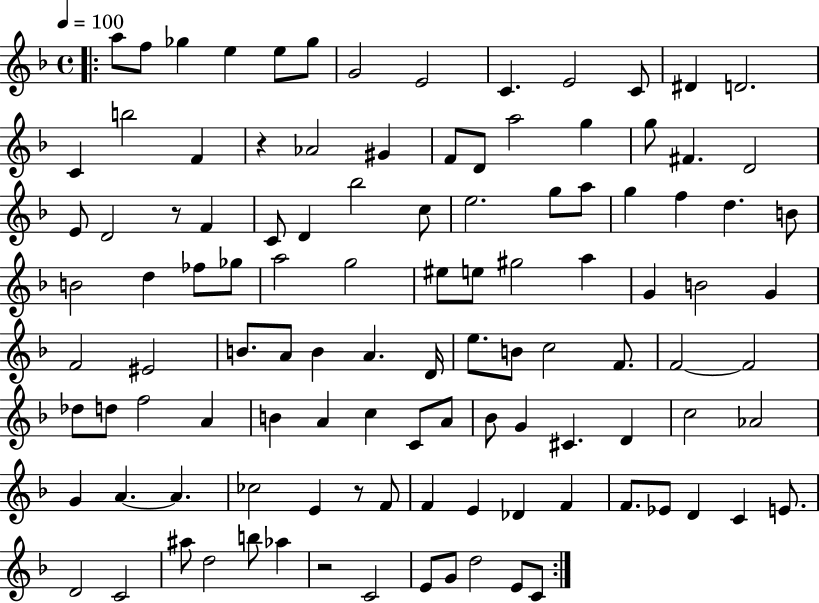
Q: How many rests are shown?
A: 4